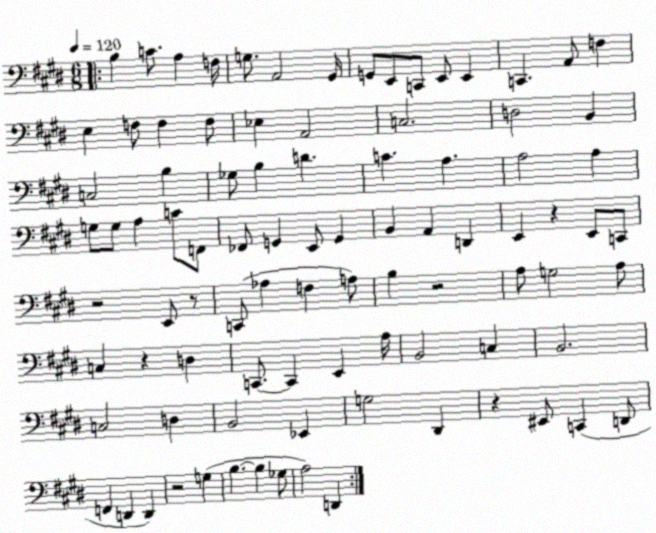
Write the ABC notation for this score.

X:1
T:
M:6/8
L:1/8
Q:1/4=120
K:E clef=bass
|: B,2 =C3/2 A,2 =F,/2 | =G,3/2 A,,4 ^G,,/2 | =G,, E,, =C,, E,, E,,2 | =C,,3 A,, =F,2 |
E,2 =F, =F,2 =F, | _E,2 A,,4 | =C,6 | =D,4 B,,2 |
=C,4 B,2 | _G, B,2 =D3 | =C3 A,3 | A,4 A,2 |
=G, =G, A,2 =C =F,, | _F,, =G,,2 E,, =G,,2 | B,,2 A,,2 =D,,2 | E,,2 z2 E,, =C,, |
z4 E,, z | (=C,, _A,2 =F,2 =A,) | B,2 z4 | A, =G,4 A, |
=C,2 z2 =D,2 | =C,,3/2- =C,,2 E,,2 A,/2 | B,,4 =C,2 | B,,6 |
=C,4 =D,2 | B,,4 _E,,2 | =G,4 D,,2 | z2 ^E,, (=C,,2 =D,, |
=F,,2 =D,,2 =D,,2) | z4 (=G,2 | B,3- B,2 _G, | A,4) =D,,2 :|